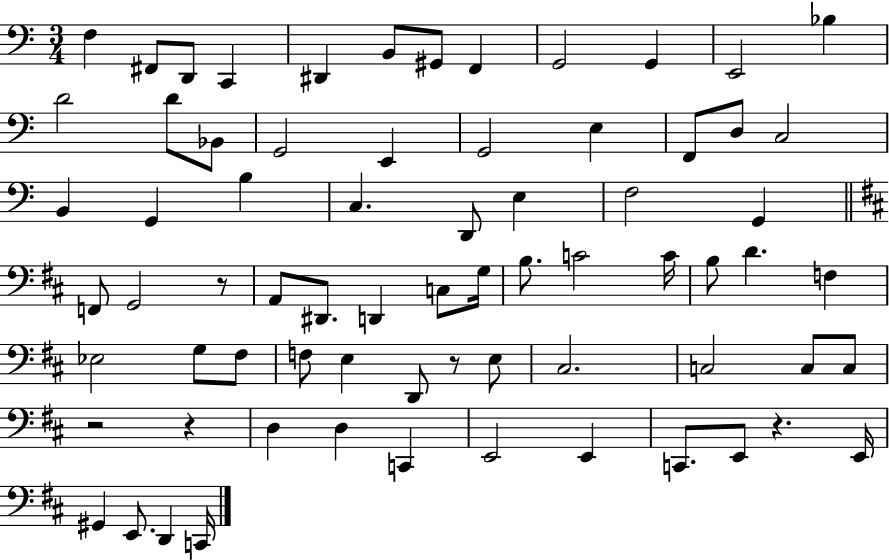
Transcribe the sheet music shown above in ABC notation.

X:1
T:
M:3/4
L:1/8
K:C clef=bass
F,2 ^F,, D,, C,,2 | ^D,,2 B,, ^G,, F,,2 | G,,4 G,,2 | E,,4 _B,2 |
D4 D _B,, | G,,4 E,,2 | G,,4 E,2 | F,, D, C,4 |
B,,2 G,,2 B,2 | C,3 D,, E,2 | F,4 G,,2 ||
K:D clef=bass
=F,, G,,4 z | A,, ^D,,3/2 =D,,2 =C, G,/2 | B,3/2 =C4 =C/2 | B, D3 =F,2 |
_E,4 G, F, | =F, E,2 D,, z E, | C,6 | =C,4 =C, =C, |
z4 z2 | D,2 D,2 =C,,2 | E,,4 E,,2 | =C,,3/2 E,, z3 E,,/2 |
^G,,2 E,,3/2 D,,2 =C,,/2 |]